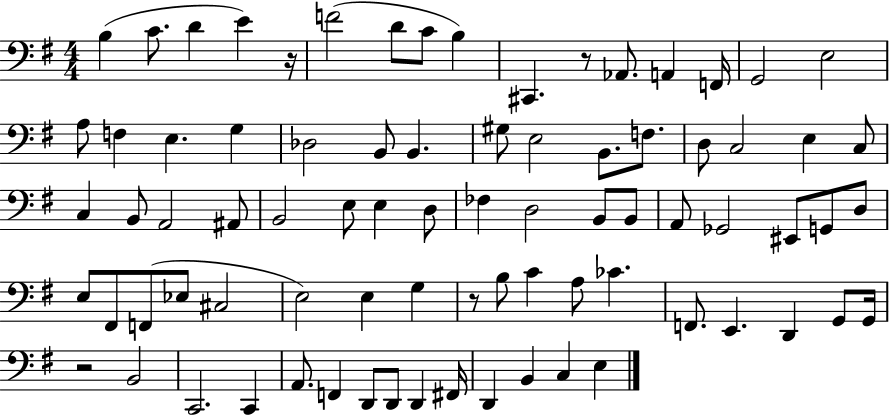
B3/q C4/e. D4/q E4/q R/s F4/h D4/e C4/e B3/q C#2/q. R/e Ab2/e. A2/q F2/s G2/h E3/h A3/e F3/q E3/q. G3/q Db3/h B2/e B2/q. G#3/e E3/h B2/e. F3/e. D3/e C3/h E3/q C3/e C3/q B2/e A2/h A#2/e B2/h E3/e E3/q D3/e Fb3/q D3/h B2/e B2/e A2/e Gb2/h E#2/e G2/e D3/e E3/e F#2/e F2/e Eb3/e C#3/h E3/h E3/q G3/q R/e B3/e C4/q A3/e Cb4/q. F2/e. E2/q. D2/q G2/e G2/s R/h B2/h C2/h. C2/q A2/e. F2/q D2/e D2/e D2/q F#2/s D2/q B2/q C3/q E3/q